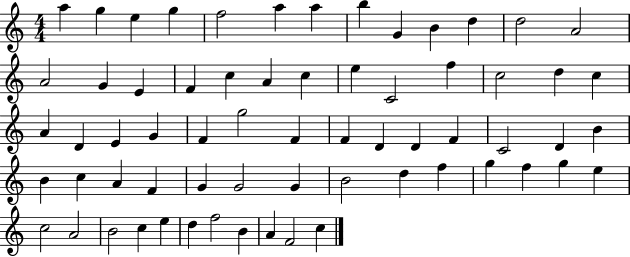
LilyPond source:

{
  \clef treble
  \numericTimeSignature
  \time 4/4
  \key c \major
  a''4 g''4 e''4 g''4 | f''2 a''4 a''4 | b''4 g'4 b'4 d''4 | d''2 a'2 | \break a'2 g'4 e'4 | f'4 c''4 a'4 c''4 | e''4 c'2 f''4 | c''2 d''4 c''4 | \break a'4 d'4 e'4 g'4 | f'4 g''2 f'4 | f'4 d'4 d'4 f'4 | c'2 d'4 b'4 | \break b'4 c''4 a'4 f'4 | g'4 g'2 g'4 | b'2 d''4 f''4 | g''4 f''4 g''4 e''4 | \break c''2 a'2 | b'2 c''4 e''4 | d''4 f''2 b'4 | a'4 f'2 c''4 | \break \bar "|."
}